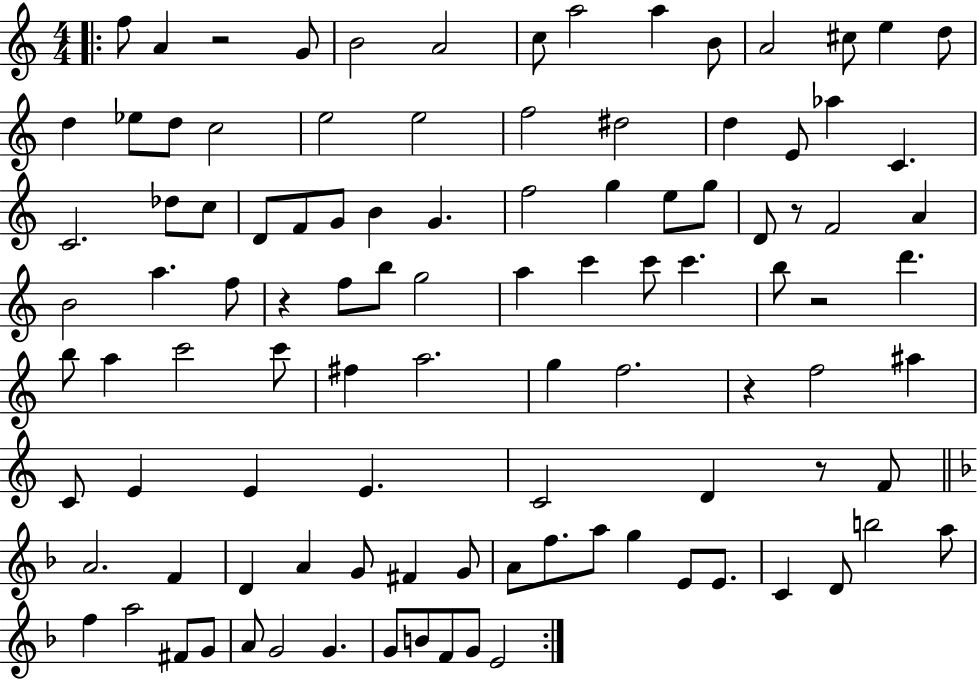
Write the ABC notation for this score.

X:1
T:
M:4/4
L:1/8
K:C
|: f A2 z4 G | B4 A4 | c a4 a2 B | A4 ^c e2 d |
d2 _e d c4 | e4 e4 | f4 ^d4 | d2 E _a2 C3 |
C6 _d c | D F G B2 G3 | f4 g2 e g | D z F4 A2 |
B4 a3 f | z2 f b g4 | a2 c'2 c' c'3 | b z4 d'3 |
b a2 c'4 c' | ^f2 a6 | g2 f6 | z2 f4 ^a2 |
C E2 E2 E3 | C4 D2 z F ||
K:F
A6 F2 | D2 A2 G ^F2 G | A f3/2 a g2 E E3/2 | C2 D =b4 a |
f2 a4 ^F G | A G4 G3 | G =B F G E4 :|